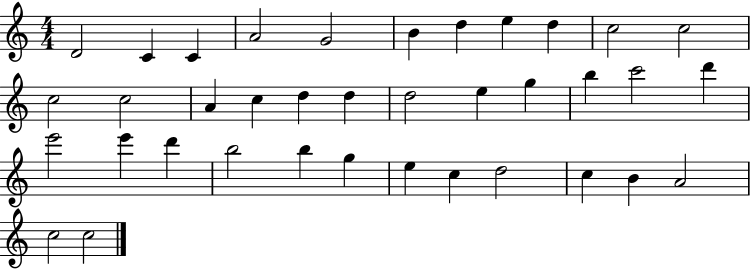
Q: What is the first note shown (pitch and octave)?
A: D4